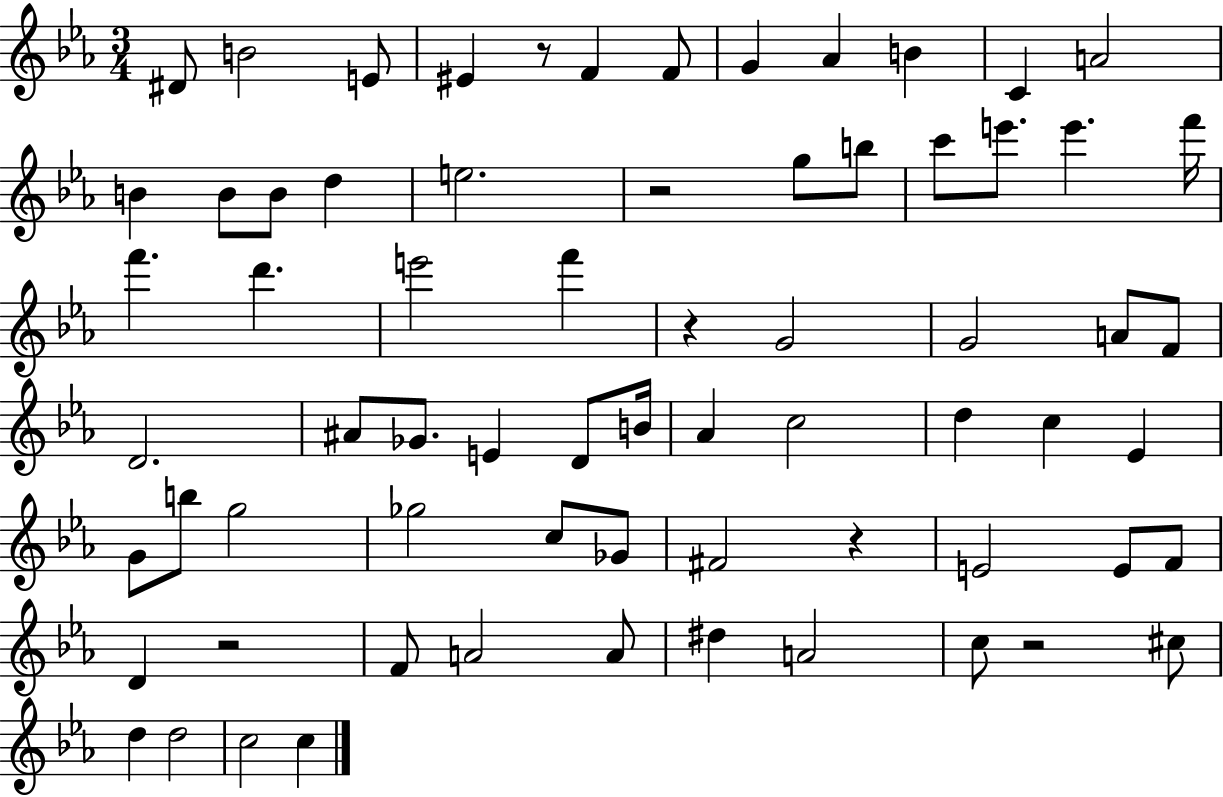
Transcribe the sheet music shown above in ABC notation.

X:1
T:
M:3/4
L:1/8
K:Eb
^D =B4 =E | ^E2 z F2 F | G2 A2 =B2 | C2 =A4 |
=B2 =B =B d2 | =e6 | z4 g =b | c' =e'3/2 =e'3 f'/2 |
f'3 d'3 | =e'4 f'2 | z2 G4 | G4 =A F |
D6 | ^A _G3/2 =E2 D =B/2 | A2 c4 | d2 c2 E2 |
G =b g4 | _g4 c _G | ^F4 z2 | =E4 =E F |
D2 z4 | F =A4 =A | ^d2 =A4 | c z4 ^c |
d2 d4 | c4 c2 |]